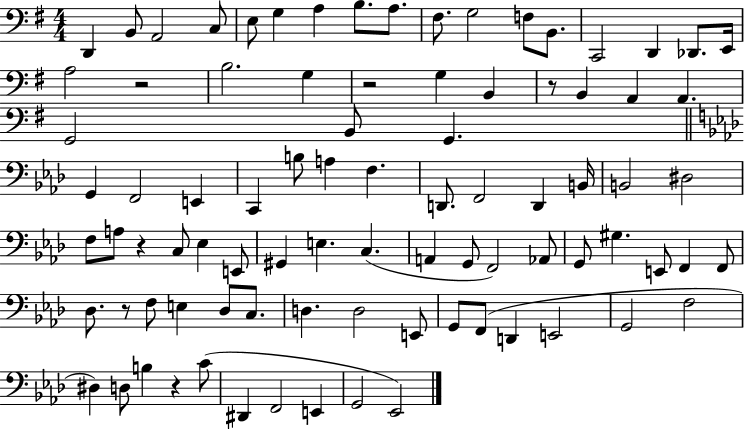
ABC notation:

X:1
T:
M:4/4
L:1/8
K:G clef=bass
D,,2 B,, A,,4 C, | E, G,2 A,2 B,3/2 A,3/2 | F,3/2 G,4 =F, B,,3/2 | C,,4 D,,2 _D,,3/2 E,,/2 |
A,4 z4 | B,6 G,2 | z4 G,2 B,,2 | z B,,2 A,,2 A,,3 |
G,,4 B,, G,,3 ||
K:Fm clef=bass
G,,2 F,,4 =E,,2 | C,,2 =B, =A,2 F,3 | =D,,3/2 F,,4 =D,,2 =B,,/2 | =B,,4 ^D,4 |
F, =A, z2 C, E,2 =E,, | ^G,,2 =E,3 (C,3 | =A,,2 G,, F,,4) _A,, | G,, ^G,3 =E,, F,,2 F,, |
D,3/2 z F, =E,2 D, C,3/2 | =D,3 =D,4 =E,, | G,, (F,, =D,,2 =E,,4 | G,,4 F,4 |
^D,2) =D, =B,2 z2 (C | ^D,,2 F,,4 =E,,2 | G,,4 E,,4) |]